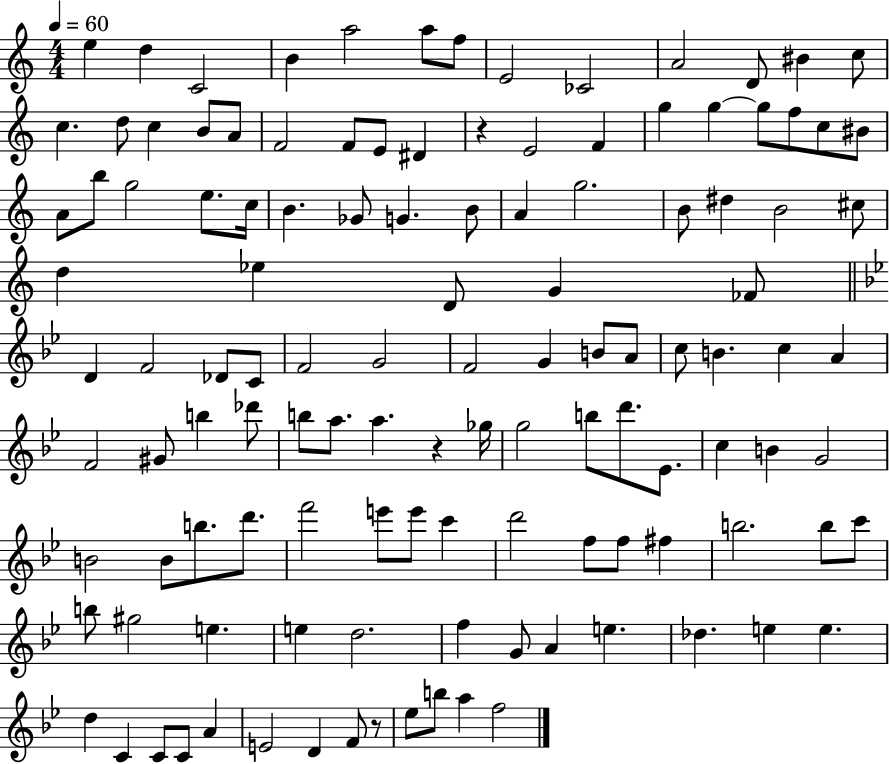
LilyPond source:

{
  \clef treble
  \numericTimeSignature
  \time 4/4
  \key c \major
  \tempo 4 = 60
  e''4 d''4 c'2 | b'4 a''2 a''8 f''8 | e'2 ces'2 | a'2 d'8 bis'4 c''8 | \break c''4. d''8 c''4 b'8 a'8 | f'2 f'8 e'8 dis'4 | r4 e'2 f'4 | g''4 g''4~ g''8 f''8 c''8 bis'8 | \break a'8 b''8 g''2 e''8. c''16 | b'4. ges'8 g'4. b'8 | a'4 g''2. | b'8 dis''4 b'2 cis''8 | \break d''4 ees''4 d'8 g'4 fes'8 | \bar "||" \break \key bes \major d'4 f'2 des'8 c'8 | f'2 g'2 | f'2 g'4 b'8 a'8 | c''8 b'4. c''4 a'4 | \break f'2 gis'8 b''4 des'''8 | b''8 a''8. a''4. r4 ges''16 | g''2 b''8 d'''8. ees'8. | c''4 b'4 g'2 | \break b'2 b'8 b''8. d'''8. | f'''2 e'''8 e'''8 c'''4 | d'''2 f''8 f''8 fis''4 | b''2. b''8 c'''8 | \break b''8 gis''2 e''4. | e''4 d''2. | f''4 g'8 a'4 e''4. | des''4. e''4 e''4. | \break d''4 c'4 c'8 c'8 a'4 | e'2 d'4 f'8 r8 | ees''8 b''8 a''4 f''2 | \bar "|."
}